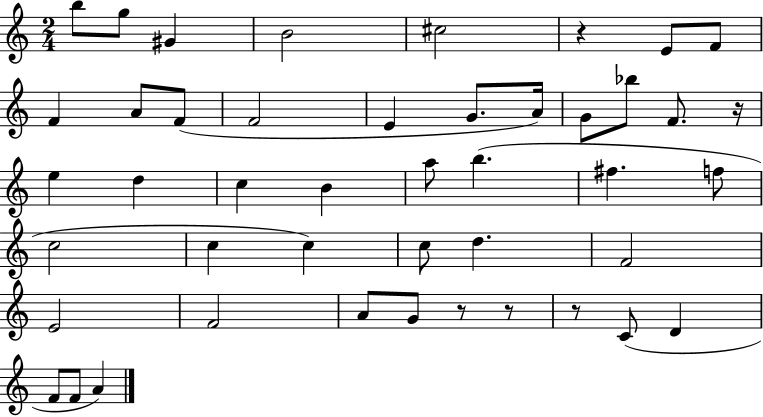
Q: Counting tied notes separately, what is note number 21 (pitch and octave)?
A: B4